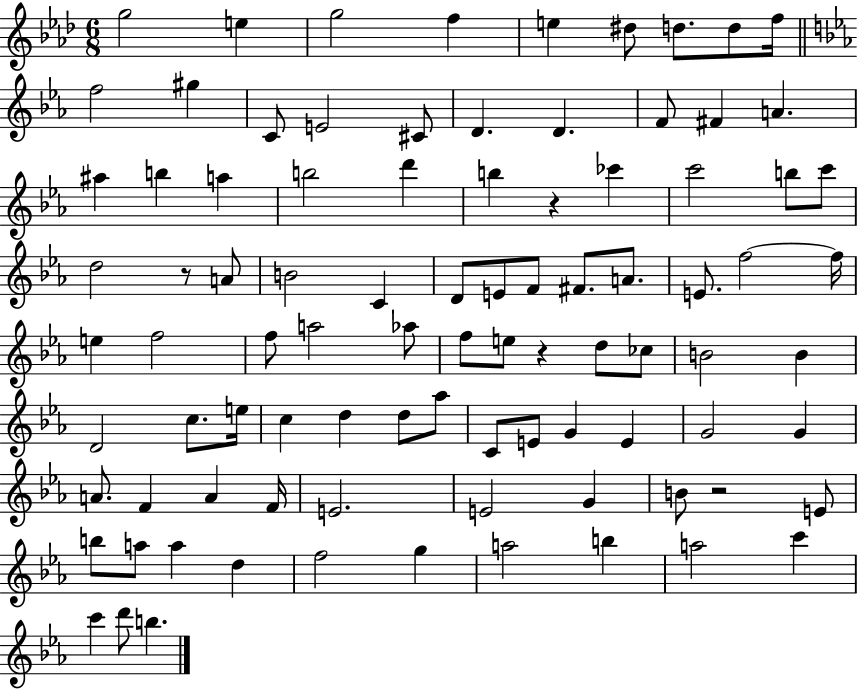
G5/h E5/q G5/h F5/q E5/q D#5/e D5/e. D5/e F5/s F5/h G#5/q C4/e E4/h C#4/e D4/q. D4/q. F4/e F#4/q A4/q. A#5/q B5/q A5/q B5/h D6/q B5/q R/q Cb6/q C6/h B5/e C6/e D5/h R/e A4/e B4/h C4/q D4/e E4/e F4/e F#4/e. A4/e. E4/e. F5/h F5/s E5/q F5/h F5/e A5/h Ab5/e F5/e E5/e R/q D5/e Cb5/e B4/h B4/q D4/h C5/e. E5/s C5/q D5/q D5/e Ab5/e C4/e E4/e G4/q E4/q G4/h G4/q A4/e. F4/q A4/q F4/s E4/h. E4/h G4/q B4/e R/h E4/e B5/e A5/e A5/q D5/q F5/h G5/q A5/h B5/q A5/h C6/q C6/q D6/e B5/q.